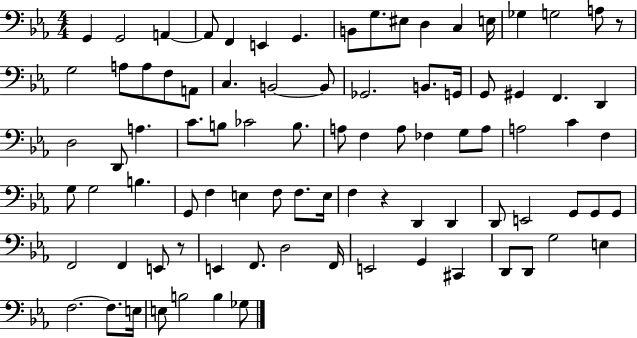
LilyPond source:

{
  \clef bass
  \numericTimeSignature
  \time 4/4
  \key ees \major
  g,4 g,2 a,4~ | a,8 f,4 e,4 g,4. | b,8 g8. eis8 d4 c4 e16 | ges4 g2 a8 r8 | \break g2 a8 a8 f8 a,8 | c4. b,2~ b,8 | ges,2. b,8. g,16 | g,8 gis,4 f,4. d,4 | \break d2 d,8 a4. | c'8. b8 ces'2 b8. | a8 f4 a8 fes4 g8 a8 | a2 c'4 f4 | \break g8 g2 b4. | g,8 f4 e4 f8 f8. e16 | f4 r4 d,4 d,4 | d,8 e,2 g,8 g,8 g,8 | \break f,2 f,4 e,8 r8 | e,4 f,8. d2 f,16 | e,2 g,4 cis,4 | d,8 d,8 g2 e4 | \break f2.~ f8. e16 | e8 b2 b4 ges8 | \bar "|."
}